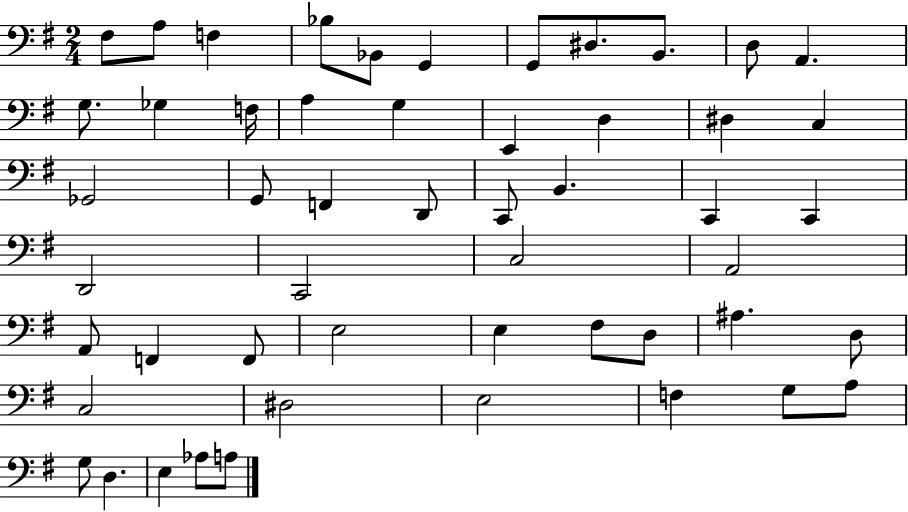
F#3/e A3/e F3/q Bb3/e Bb2/e G2/q G2/e D#3/e. B2/e. D3/e A2/q. G3/e. Gb3/q F3/s A3/q G3/q E2/q D3/q D#3/q C3/q Gb2/h G2/e F2/q D2/e C2/e B2/q. C2/q C2/q D2/h C2/h C3/h A2/h A2/e F2/q F2/e E3/h E3/q F#3/e D3/e A#3/q. D3/e C3/h D#3/h E3/h F3/q G3/e A3/e G3/e D3/q. E3/q Ab3/e A3/e